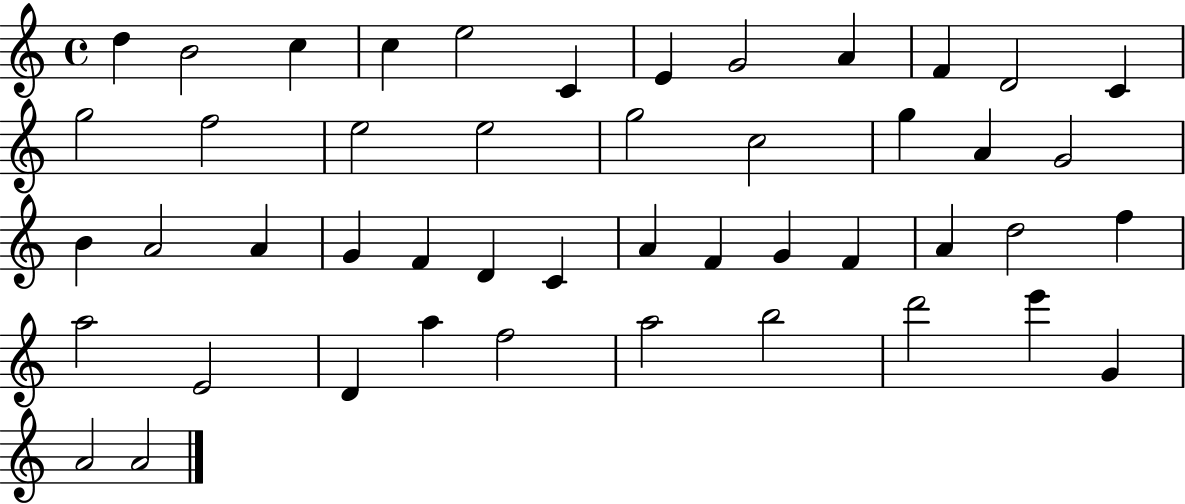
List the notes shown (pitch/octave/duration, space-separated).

D5/q B4/h C5/q C5/q E5/h C4/q E4/q G4/h A4/q F4/q D4/h C4/q G5/h F5/h E5/h E5/h G5/h C5/h G5/q A4/q G4/h B4/q A4/h A4/q G4/q F4/q D4/q C4/q A4/q F4/q G4/q F4/q A4/q D5/h F5/q A5/h E4/h D4/q A5/q F5/h A5/h B5/h D6/h E6/q G4/q A4/h A4/h